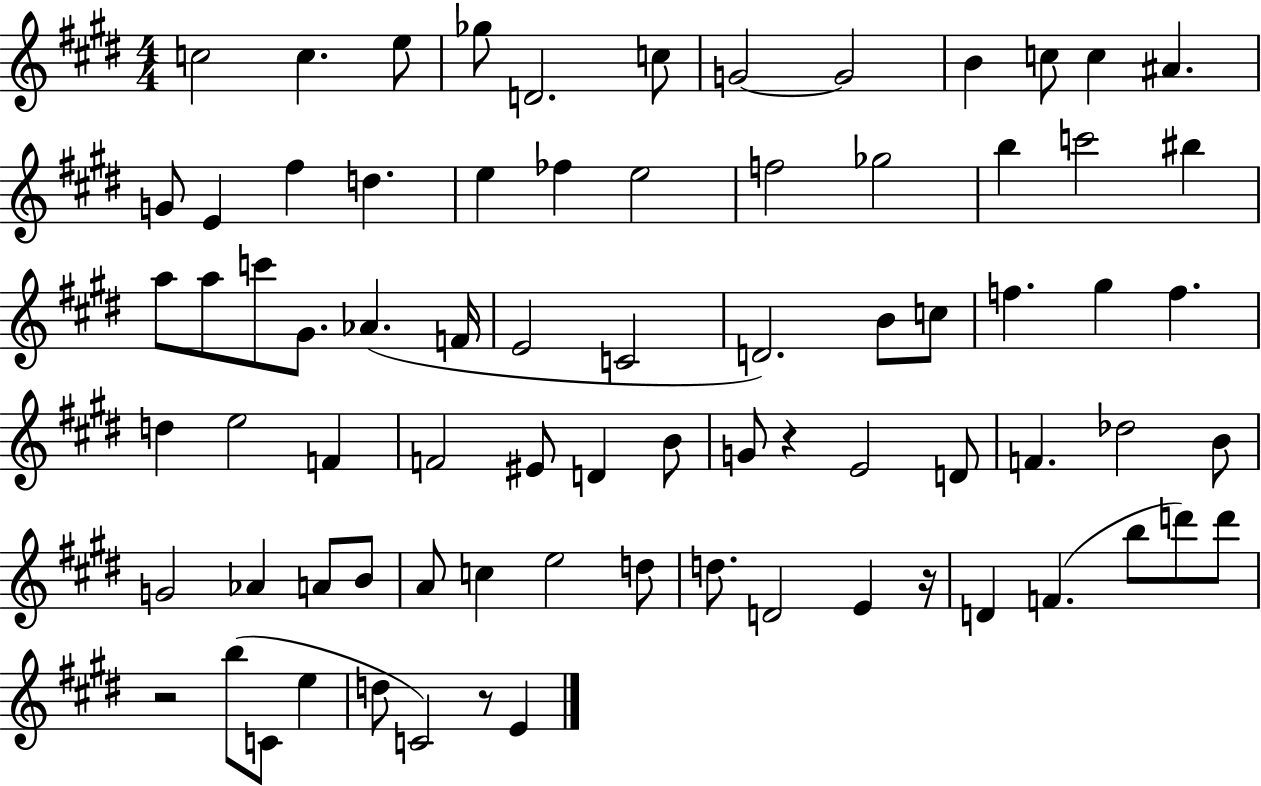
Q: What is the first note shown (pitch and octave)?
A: C5